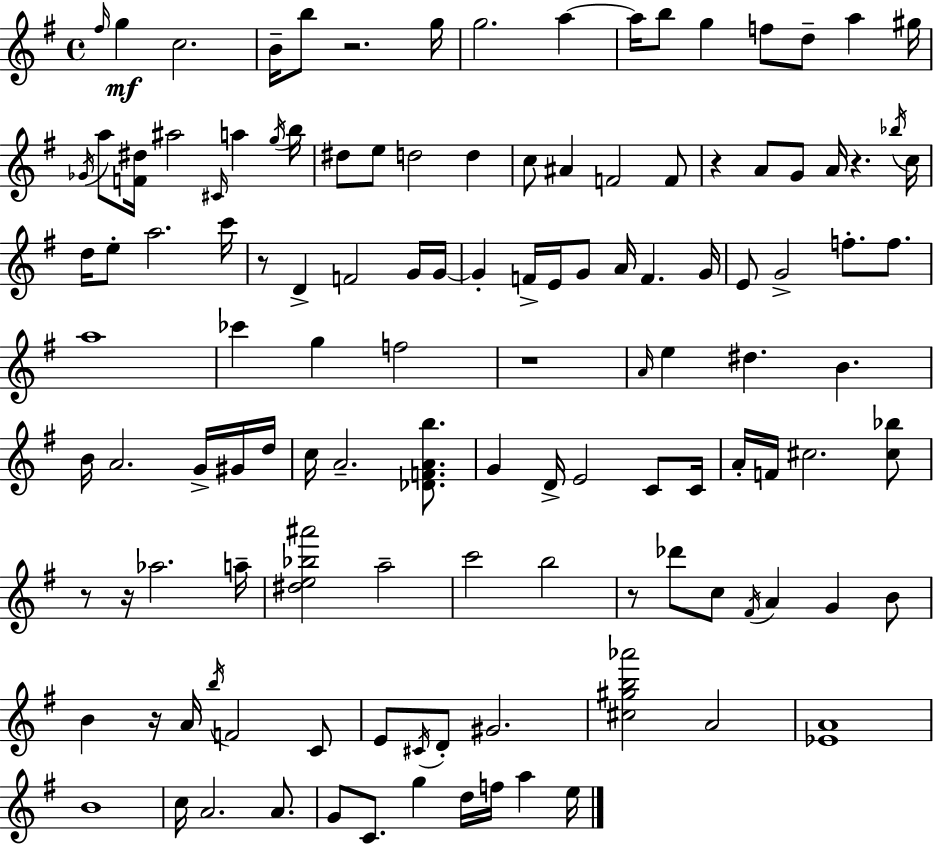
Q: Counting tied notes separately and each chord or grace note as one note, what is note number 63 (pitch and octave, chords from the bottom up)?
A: B4